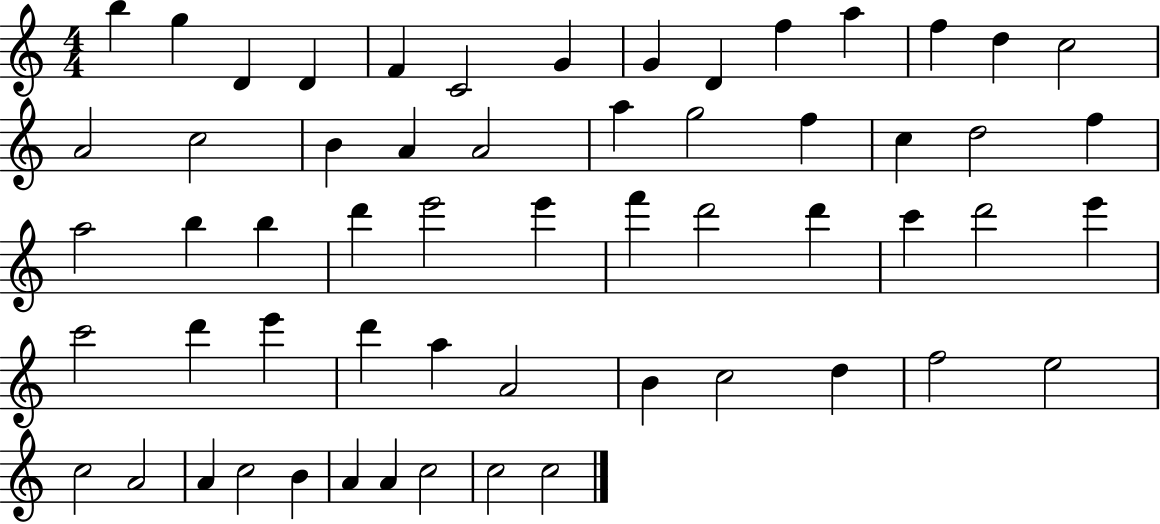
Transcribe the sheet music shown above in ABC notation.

X:1
T:
M:4/4
L:1/8
K:C
b2 g2 D2 D2 | F2 C4 G2 | G2 D2 f2 a2 | f2 d2 c4 |
A4 c4 | B2 A2 A4 | a2 g4 f2 | c2 d4 f2 |
a4 b2 b2 | d'2 e'4 e'2 | f'2 d'4 d'2 | c'2 d'4 e'2 |
c'4 d'2 e'2 | d'2 a2 A4 | B2 c4 d2 | f4 e4 |
c4 A4 | A2 c4 B2 | A2 A2 c4 | c4 c4 |]